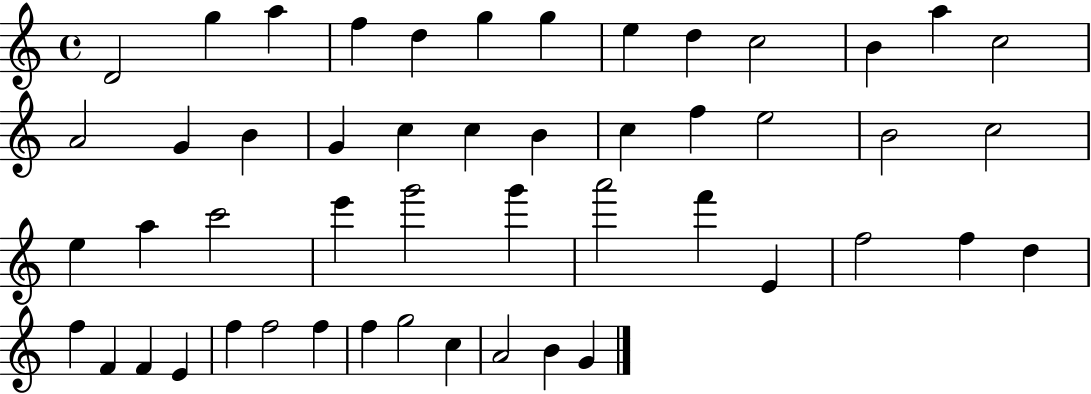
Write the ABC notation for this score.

X:1
T:
M:C
L:1/8
K:C
D4 g2 a2 | f2 d2 g2 g2 | e2 d2 c4 | B2 a2 c4 |
A4 G2 B2 | G2 c2 c2 B2 | c2 f2 e4 | B4 c4 |
e2 a2 c'4 | e'2 g'4 g'2 | a'4 f'2 E2 | f4 f2 d2 |
f2 F2 F2 E2 | f2 f4 f2 | f2 g4 c2 | A4 B2 G2 |]